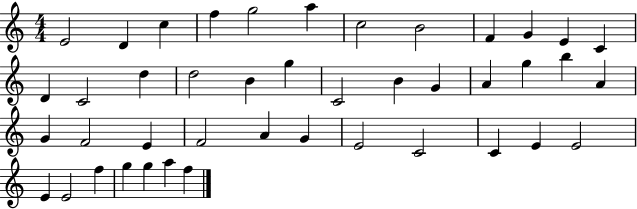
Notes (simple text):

E4/h D4/q C5/q F5/q G5/h A5/q C5/h B4/h F4/q G4/q E4/q C4/q D4/q C4/h D5/q D5/h B4/q G5/q C4/h B4/q G4/q A4/q G5/q B5/q A4/q G4/q F4/h E4/q F4/h A4/q G4/q E4/h C4/h C4/q E4/q E4/h E4/q E4/h F5/q G5/q G5/q A5/q F5/q